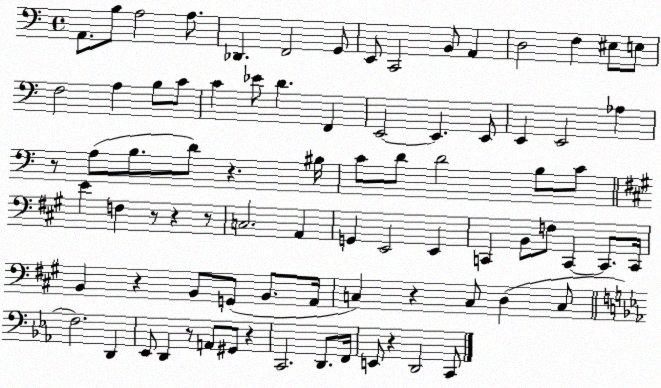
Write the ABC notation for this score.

X:1
T:
M:C
L:1/8
K:C clef=bass
A,,3/2 B, A,4 A,3/2 | _D,,3 F,,4 G,, | E,, C,,4 B,, A,,2 | D,4 F,2 ^E, =E, |
F,4 A,2 B, C | C2 _E D3 F,,2 | E,,4- E,,3 E,, | E,,2 E,,4 _A,2 |
z (A, B,3/2 D) z3 ^B,/2 | C D D4 B, C ||
K:A clef=bass
E2 =F,2 z z2 z | =C,6 A,,2 | =G,,2 E,,4 E,,2 | =C,,2 B,, =F, =C,,2- =C,,3/2 =C,,/2 |
B,,2 z2 B,, (=G,, B,,3/2 A,,/2 | =C,2) z2 =C, (D,2 =C, ||
K:Eb clef=bass
F,6) D,,2 | E,, D,,2 z =A,, ^G,, z2 | C,,6 D,,3/2 F,,/2 | =E,, z2 D,,4 C,, |]